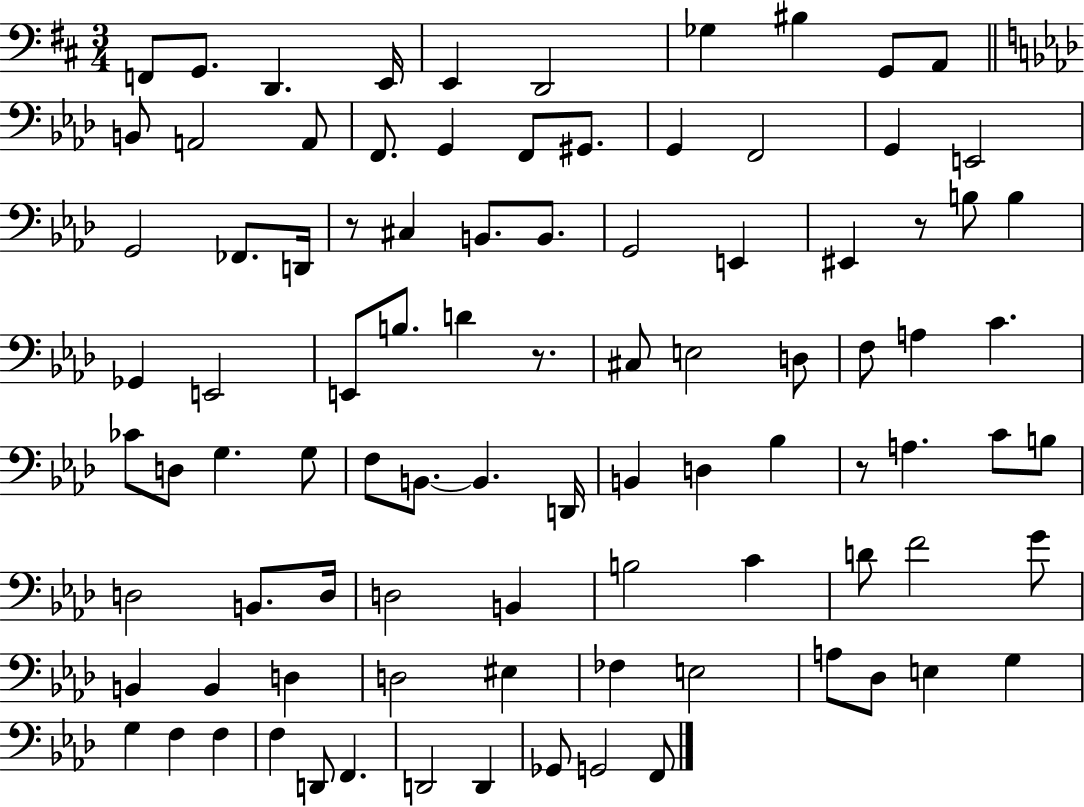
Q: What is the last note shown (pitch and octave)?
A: F2